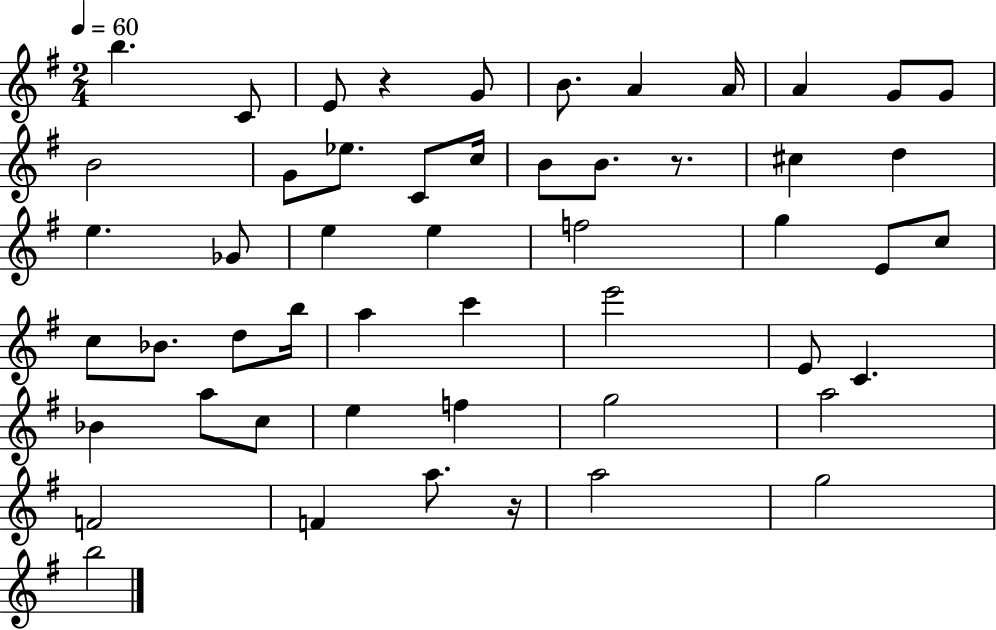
{
  \clef treble
  \numericTimeSignature
  \time 2/4
  \key g \major
  \tempo 4 = 60
  b''4. c'8 | e'8 r4 g'8 | b'8. a'4 a'16 | a'4 g'8 g'8 | \break b'2 | g'8 ees''8. c'8 c''16 | b'8 b'8. r8. | cis''4 d''4 | \break e''4. ges'8 | e''4 e''4 | f''2 | g''4 e'8 c''8 | \break c''8 bes'8. d''8 b''16 | a''4 c'''4 | e'''2 | e'8 c'4. | \break bes'4 a''8 c''8 | e''4 f''4 | g''2 | a''2 | \break f'2 | f'4 a''8. r16 | a''2 | g''2 | \break b''2 | \bar "|."
}